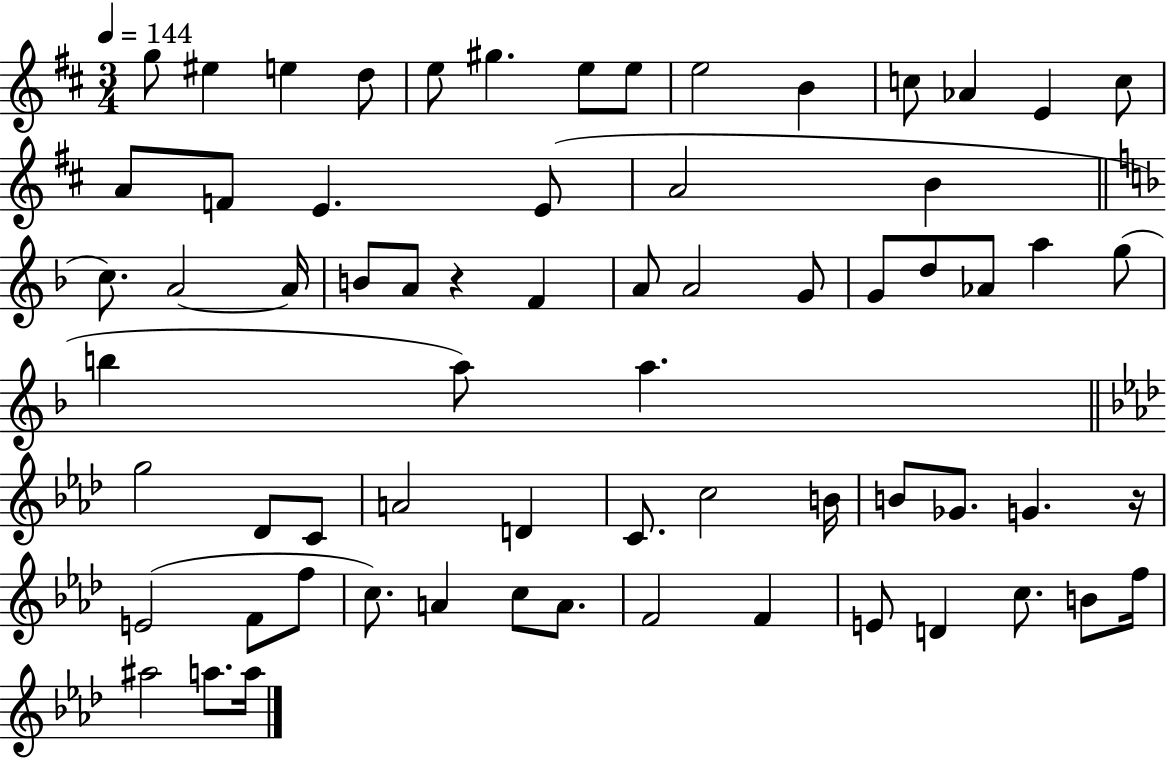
X:1
T:
M:3/4
L:1/8
Q:1/4=144
K:D
g ^e2 =e2 d | e ^g3 e e | e4 B2 | =c _A2 E2 =c |
A =F E3 (E | A4 B2 ||
K:Dm
c3/2) A4- A/2 | =B A z2 F2 | A A4 G | G d _A =a2 (g |
=b2 a) a3 ||
K:Ab
g4 D C | =A4 =D2 | C3/2 c4 =B/2 | =B _G3/2 =G3 z/2 |
(=E4 F f | c3/2) =A2 c =A3/2 | F4 F2 | =E =D2 c3/2 =B f/2 |
^a4 =a3/2 =a/2 |]